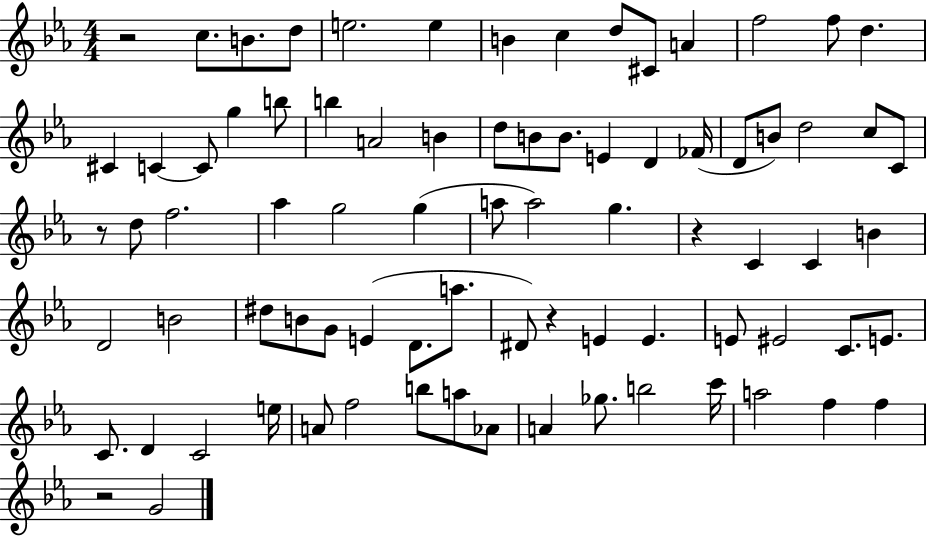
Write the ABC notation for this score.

X:1
T:
M:4/4
L:1/8
K:Eb
z4 c3/2 =B3/2 d | =e6 =e2 | =B2 c2 d ^C =A2 | f4 f d3 |
^C2 =C2- =C g2 =b | =b2 =A4 =B2 | d =B =B3/2 =E2 D2 (_F/2 | D =B) d4 c C |
z d f6 | a2 g4 (g2 | =a =a4) g3 | z2 C2 C2 =B2 |
D4 =B4 | ^d =B G (=E2 =D3/2 =a3/2 | ^D) z2 =E2 =E3 | =E ^E4 C3/2 =E3/2 |
C3/2 D2 C4 =e/2 | =A f4 =b =a _A | =A2 _g3/2 =b4 c'/2 | =a4 f2 f2 |
z4 G4 |]